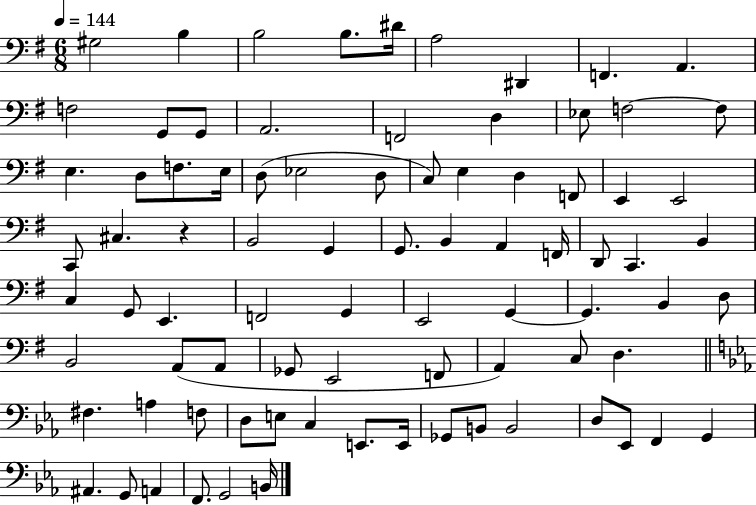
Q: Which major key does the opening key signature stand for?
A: G major